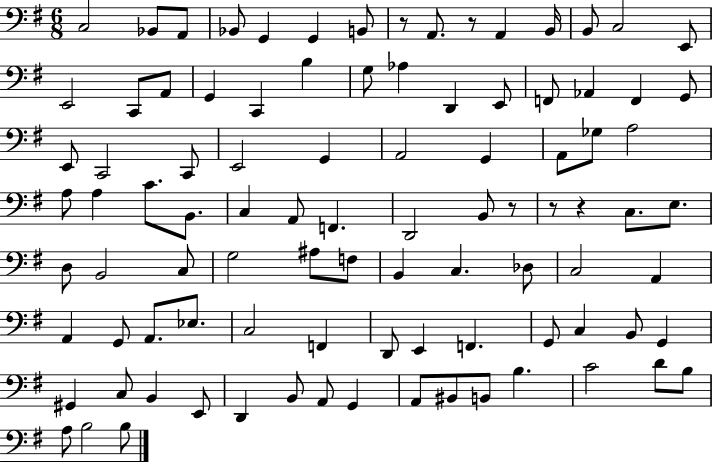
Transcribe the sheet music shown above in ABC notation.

X:1
T:
M:6/8
L:1/8
K:G clef=bass
C,4 _B,, A,, | _B,, G,,2 G,,2 =B,, | z A,,3/2 z A,,2 B,,/2 | B,, C,4 E,, |
E,,4 C,, A,, | G,,2 C,,2 B,2 | G, _A,2 D,,2 E,, | =F,, _A,,2 =F,,2 G,, |
E,, C,,4 C,, | E,,4 G,,2 | A,,4 G,,2 | A,, _G, A,4 |
A, A,2 C3/2 B,,3/2 | C,2 A,, =F,,3 | D,,4 B,, z | z z2 C,3/2 E,3/2 |
D, B,,4 C, | G,4 ^A, =F, | B,,2 C,3 _D, | C,4 A,,2 |
A,,2 G,, A,,3/2 _E,3/2 | C,4 =F,,2 | D,, E,,2 =F,,3 | G,, C,2 B,, G,,2 |
^G,,2 C, B,,2 E,, | D,,2 B,, A,, G,,2 | A,, ^B,, =B,, =B,3 | C4 D B, |
A, B,4 B, |]